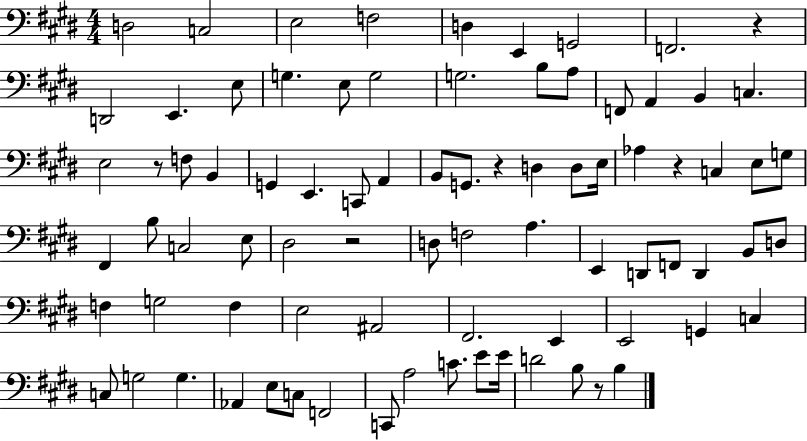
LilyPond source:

{
  \clef bass
  \numericTimeSignature
  \time 4/4
  \key e \major
  d2 c2 | e2 f2 | d4 e,4 g,2 | f,2. r4 | \break d,2 e,4. e8 | g4. e8 g2 | g2. b8 a8 | f,8 a,4 b,4 c4. | \break e2 r8 f8 b,4 | g,4 e,4. c,8 a,4 | b,8 g,8. r4 d4 d8 e16 | aes4 r4 c4 e8 g8 | \break fis,4 b8 c2 e8 | dis2 r2 | d8 f2 a4. | e,4 d,8 f,8 d,4 b,8 d8 | \break f4 g2 f4 | e2 ais,2 | fis,2. e,4 | e,2 g,4 c4 | \break c8 g2 g4. | aes,4 e8 c8 f,2 | c,8 a2 c'8. e'8 e'16 | d'2 b8 r8 b4 | \break \bar "|."
}